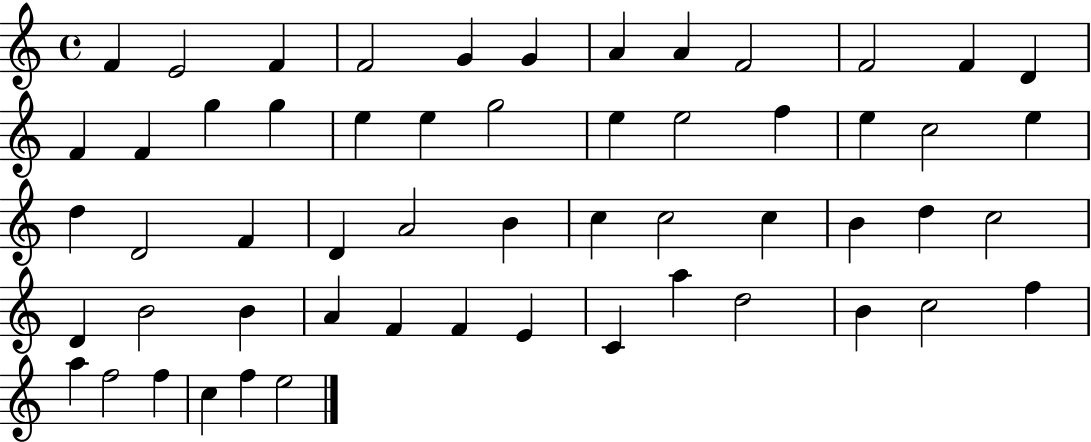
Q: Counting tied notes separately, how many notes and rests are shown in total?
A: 56